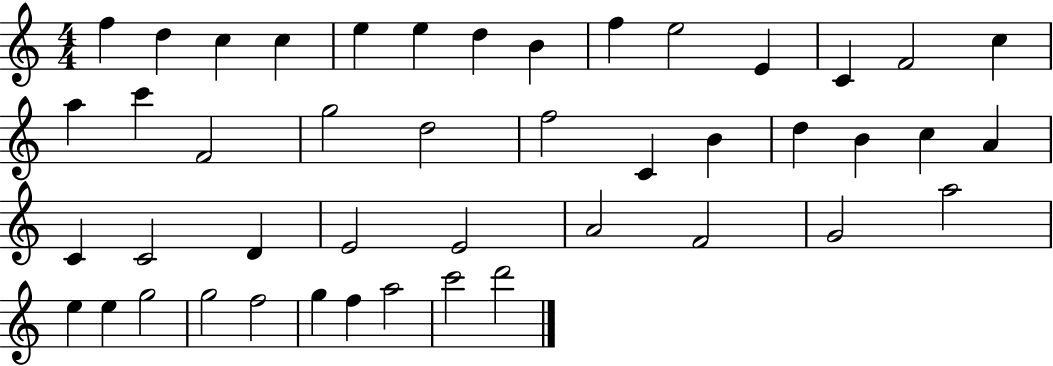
F5/q D5/q C5/q C5/q E5/q E5/q D5/q B4/q F5/q E5/h E4/q C4/q F4/h C5/q A5/q C6/q F4/h G5/h D5/h F5/h C4/q B4/q D5/q B4/q C5/q A4/q C4/q C4/h D4/q E4/h E4/h A4/h F4/h G4/h A5/h E5/q E5/q G5/h G5/h F5/h G5/q F5/q A5/h C6/h D6/h